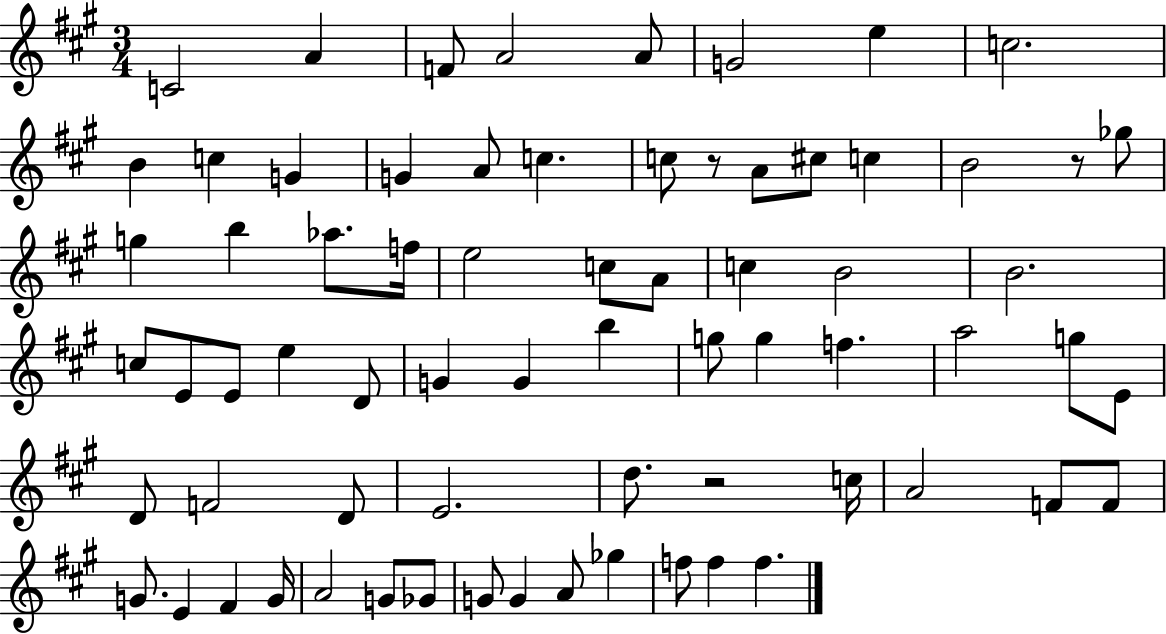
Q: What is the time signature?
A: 3/4